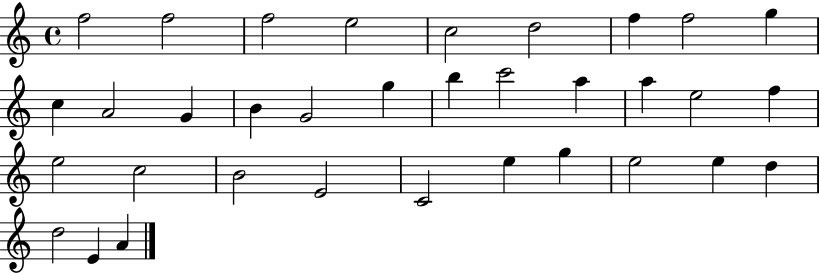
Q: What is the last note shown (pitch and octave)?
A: A4